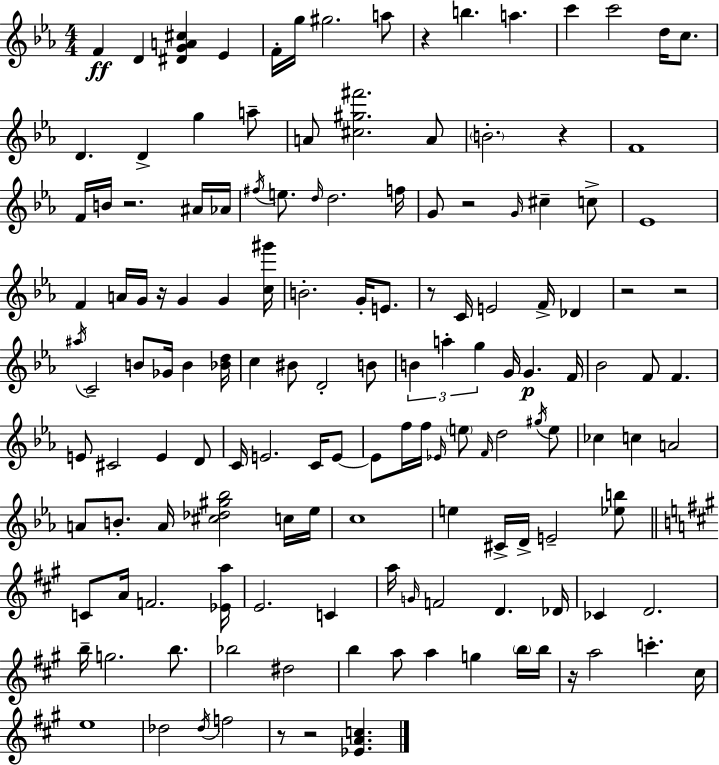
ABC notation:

X:1
T:
M:4/4
L:1/8
K:Cm
!ff!F2 D2 [^DG=A^c]2 E2 | .F/2 g/2 ^g6 =a | z2 =b3 =a3 | c'2 c'4 d/2 c3/2 |
D3 !accent!D2 g2 !tenuto!=a | =A [^c^g^f']6 =A | .=B6 z2 | F8 |
F/2 =B/2 z6 ^A/2 _A/2 | {/^f/2} =e3/2 {d/2} d6 =f/2 | G z4 {G/2} !tenuto!^c2 !accent!=c | E8 |
F2 =A/2 G/2 z/2 G2 G2 [c^g']/2 | .=B6 .G/2 =E3/2 | z C/2 =E4 !accent!F/2 _D2 | z4 z4 |
{/^a/2} !tenuto!C4 =B _G/2 =B2 [_Bd]/2 | c2 ^B .D4 =B | (3=B2 .=a2 g2 G/2 !p!G3 F/2 | B4 F F3 |
=E ^C4 =E2 D | C/2 =E6 C/2 =E- | =E f/2 f/2 {_E/2} =e {F/2} d4 {/^g/2} =e | _c2 =c2 =A4 |
=A .=B3/2 =A/2 [^c_d^g_b]4 =c/2 e/2 | c8 | =e2 !accent!^C/2 !accent!D/2 !tenuto!=E4 [_e=b] ||
K:A
=C A/2 =F6 [_Ea]/2 | E6 =C2 | a/2 {=G/2} =F4 D3 _D/2 | _C2 D6 |
!tenuto!b/2 =g6 b3/2 | _b4 ^d4 | b2 a a2 =g2 b/2 b/2 | z/2 a4 .=c'3 ^c/2 |
e8 | _d4 {/_d/2} =f4 | z z4 [_EA=c]3 |]